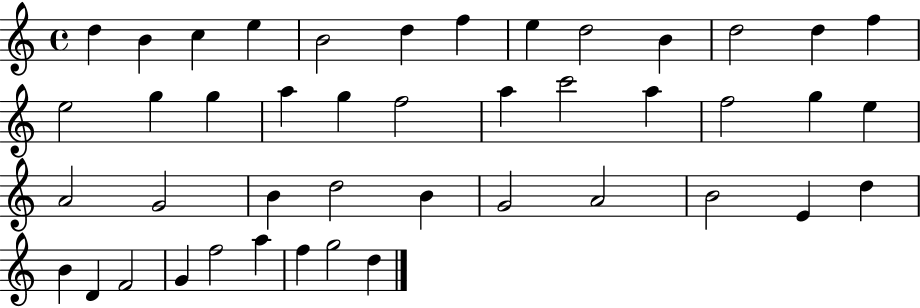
{
  \clef treble
  \time 4/4
  \defaultTimeSignature
  \key c \major
  d''4 b'4 c''4 e''4 | b'2 d''4 f''4 | e''4 d''2 b'4 | d''2 d''4 f''4 | \break e''2 g''4 g''4 | a''4 g''4 f''2 | a''4 c'''2 a''4 | f''2 g''4 e''4 | \break a'2 g'2 | b'4 d''2 b'4 | g'2 a'2 | b'2 e'4 d''4 | \break b'4 d'4 f'2 | g'4 f''2 a''4 | f''4 g''2 d''4 | \bar "|."
}